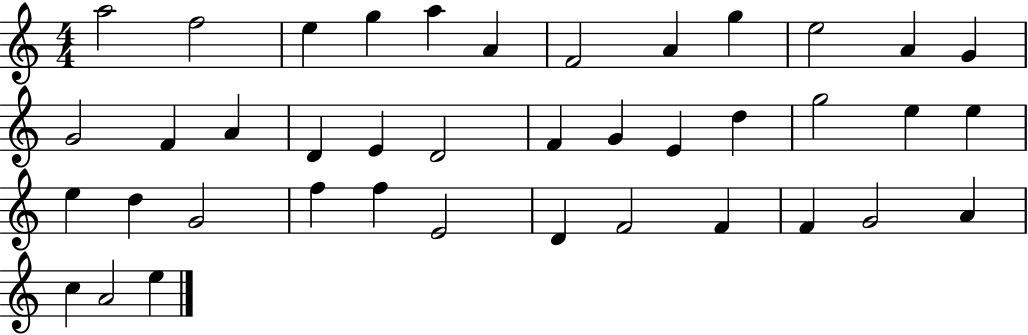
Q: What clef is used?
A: treble